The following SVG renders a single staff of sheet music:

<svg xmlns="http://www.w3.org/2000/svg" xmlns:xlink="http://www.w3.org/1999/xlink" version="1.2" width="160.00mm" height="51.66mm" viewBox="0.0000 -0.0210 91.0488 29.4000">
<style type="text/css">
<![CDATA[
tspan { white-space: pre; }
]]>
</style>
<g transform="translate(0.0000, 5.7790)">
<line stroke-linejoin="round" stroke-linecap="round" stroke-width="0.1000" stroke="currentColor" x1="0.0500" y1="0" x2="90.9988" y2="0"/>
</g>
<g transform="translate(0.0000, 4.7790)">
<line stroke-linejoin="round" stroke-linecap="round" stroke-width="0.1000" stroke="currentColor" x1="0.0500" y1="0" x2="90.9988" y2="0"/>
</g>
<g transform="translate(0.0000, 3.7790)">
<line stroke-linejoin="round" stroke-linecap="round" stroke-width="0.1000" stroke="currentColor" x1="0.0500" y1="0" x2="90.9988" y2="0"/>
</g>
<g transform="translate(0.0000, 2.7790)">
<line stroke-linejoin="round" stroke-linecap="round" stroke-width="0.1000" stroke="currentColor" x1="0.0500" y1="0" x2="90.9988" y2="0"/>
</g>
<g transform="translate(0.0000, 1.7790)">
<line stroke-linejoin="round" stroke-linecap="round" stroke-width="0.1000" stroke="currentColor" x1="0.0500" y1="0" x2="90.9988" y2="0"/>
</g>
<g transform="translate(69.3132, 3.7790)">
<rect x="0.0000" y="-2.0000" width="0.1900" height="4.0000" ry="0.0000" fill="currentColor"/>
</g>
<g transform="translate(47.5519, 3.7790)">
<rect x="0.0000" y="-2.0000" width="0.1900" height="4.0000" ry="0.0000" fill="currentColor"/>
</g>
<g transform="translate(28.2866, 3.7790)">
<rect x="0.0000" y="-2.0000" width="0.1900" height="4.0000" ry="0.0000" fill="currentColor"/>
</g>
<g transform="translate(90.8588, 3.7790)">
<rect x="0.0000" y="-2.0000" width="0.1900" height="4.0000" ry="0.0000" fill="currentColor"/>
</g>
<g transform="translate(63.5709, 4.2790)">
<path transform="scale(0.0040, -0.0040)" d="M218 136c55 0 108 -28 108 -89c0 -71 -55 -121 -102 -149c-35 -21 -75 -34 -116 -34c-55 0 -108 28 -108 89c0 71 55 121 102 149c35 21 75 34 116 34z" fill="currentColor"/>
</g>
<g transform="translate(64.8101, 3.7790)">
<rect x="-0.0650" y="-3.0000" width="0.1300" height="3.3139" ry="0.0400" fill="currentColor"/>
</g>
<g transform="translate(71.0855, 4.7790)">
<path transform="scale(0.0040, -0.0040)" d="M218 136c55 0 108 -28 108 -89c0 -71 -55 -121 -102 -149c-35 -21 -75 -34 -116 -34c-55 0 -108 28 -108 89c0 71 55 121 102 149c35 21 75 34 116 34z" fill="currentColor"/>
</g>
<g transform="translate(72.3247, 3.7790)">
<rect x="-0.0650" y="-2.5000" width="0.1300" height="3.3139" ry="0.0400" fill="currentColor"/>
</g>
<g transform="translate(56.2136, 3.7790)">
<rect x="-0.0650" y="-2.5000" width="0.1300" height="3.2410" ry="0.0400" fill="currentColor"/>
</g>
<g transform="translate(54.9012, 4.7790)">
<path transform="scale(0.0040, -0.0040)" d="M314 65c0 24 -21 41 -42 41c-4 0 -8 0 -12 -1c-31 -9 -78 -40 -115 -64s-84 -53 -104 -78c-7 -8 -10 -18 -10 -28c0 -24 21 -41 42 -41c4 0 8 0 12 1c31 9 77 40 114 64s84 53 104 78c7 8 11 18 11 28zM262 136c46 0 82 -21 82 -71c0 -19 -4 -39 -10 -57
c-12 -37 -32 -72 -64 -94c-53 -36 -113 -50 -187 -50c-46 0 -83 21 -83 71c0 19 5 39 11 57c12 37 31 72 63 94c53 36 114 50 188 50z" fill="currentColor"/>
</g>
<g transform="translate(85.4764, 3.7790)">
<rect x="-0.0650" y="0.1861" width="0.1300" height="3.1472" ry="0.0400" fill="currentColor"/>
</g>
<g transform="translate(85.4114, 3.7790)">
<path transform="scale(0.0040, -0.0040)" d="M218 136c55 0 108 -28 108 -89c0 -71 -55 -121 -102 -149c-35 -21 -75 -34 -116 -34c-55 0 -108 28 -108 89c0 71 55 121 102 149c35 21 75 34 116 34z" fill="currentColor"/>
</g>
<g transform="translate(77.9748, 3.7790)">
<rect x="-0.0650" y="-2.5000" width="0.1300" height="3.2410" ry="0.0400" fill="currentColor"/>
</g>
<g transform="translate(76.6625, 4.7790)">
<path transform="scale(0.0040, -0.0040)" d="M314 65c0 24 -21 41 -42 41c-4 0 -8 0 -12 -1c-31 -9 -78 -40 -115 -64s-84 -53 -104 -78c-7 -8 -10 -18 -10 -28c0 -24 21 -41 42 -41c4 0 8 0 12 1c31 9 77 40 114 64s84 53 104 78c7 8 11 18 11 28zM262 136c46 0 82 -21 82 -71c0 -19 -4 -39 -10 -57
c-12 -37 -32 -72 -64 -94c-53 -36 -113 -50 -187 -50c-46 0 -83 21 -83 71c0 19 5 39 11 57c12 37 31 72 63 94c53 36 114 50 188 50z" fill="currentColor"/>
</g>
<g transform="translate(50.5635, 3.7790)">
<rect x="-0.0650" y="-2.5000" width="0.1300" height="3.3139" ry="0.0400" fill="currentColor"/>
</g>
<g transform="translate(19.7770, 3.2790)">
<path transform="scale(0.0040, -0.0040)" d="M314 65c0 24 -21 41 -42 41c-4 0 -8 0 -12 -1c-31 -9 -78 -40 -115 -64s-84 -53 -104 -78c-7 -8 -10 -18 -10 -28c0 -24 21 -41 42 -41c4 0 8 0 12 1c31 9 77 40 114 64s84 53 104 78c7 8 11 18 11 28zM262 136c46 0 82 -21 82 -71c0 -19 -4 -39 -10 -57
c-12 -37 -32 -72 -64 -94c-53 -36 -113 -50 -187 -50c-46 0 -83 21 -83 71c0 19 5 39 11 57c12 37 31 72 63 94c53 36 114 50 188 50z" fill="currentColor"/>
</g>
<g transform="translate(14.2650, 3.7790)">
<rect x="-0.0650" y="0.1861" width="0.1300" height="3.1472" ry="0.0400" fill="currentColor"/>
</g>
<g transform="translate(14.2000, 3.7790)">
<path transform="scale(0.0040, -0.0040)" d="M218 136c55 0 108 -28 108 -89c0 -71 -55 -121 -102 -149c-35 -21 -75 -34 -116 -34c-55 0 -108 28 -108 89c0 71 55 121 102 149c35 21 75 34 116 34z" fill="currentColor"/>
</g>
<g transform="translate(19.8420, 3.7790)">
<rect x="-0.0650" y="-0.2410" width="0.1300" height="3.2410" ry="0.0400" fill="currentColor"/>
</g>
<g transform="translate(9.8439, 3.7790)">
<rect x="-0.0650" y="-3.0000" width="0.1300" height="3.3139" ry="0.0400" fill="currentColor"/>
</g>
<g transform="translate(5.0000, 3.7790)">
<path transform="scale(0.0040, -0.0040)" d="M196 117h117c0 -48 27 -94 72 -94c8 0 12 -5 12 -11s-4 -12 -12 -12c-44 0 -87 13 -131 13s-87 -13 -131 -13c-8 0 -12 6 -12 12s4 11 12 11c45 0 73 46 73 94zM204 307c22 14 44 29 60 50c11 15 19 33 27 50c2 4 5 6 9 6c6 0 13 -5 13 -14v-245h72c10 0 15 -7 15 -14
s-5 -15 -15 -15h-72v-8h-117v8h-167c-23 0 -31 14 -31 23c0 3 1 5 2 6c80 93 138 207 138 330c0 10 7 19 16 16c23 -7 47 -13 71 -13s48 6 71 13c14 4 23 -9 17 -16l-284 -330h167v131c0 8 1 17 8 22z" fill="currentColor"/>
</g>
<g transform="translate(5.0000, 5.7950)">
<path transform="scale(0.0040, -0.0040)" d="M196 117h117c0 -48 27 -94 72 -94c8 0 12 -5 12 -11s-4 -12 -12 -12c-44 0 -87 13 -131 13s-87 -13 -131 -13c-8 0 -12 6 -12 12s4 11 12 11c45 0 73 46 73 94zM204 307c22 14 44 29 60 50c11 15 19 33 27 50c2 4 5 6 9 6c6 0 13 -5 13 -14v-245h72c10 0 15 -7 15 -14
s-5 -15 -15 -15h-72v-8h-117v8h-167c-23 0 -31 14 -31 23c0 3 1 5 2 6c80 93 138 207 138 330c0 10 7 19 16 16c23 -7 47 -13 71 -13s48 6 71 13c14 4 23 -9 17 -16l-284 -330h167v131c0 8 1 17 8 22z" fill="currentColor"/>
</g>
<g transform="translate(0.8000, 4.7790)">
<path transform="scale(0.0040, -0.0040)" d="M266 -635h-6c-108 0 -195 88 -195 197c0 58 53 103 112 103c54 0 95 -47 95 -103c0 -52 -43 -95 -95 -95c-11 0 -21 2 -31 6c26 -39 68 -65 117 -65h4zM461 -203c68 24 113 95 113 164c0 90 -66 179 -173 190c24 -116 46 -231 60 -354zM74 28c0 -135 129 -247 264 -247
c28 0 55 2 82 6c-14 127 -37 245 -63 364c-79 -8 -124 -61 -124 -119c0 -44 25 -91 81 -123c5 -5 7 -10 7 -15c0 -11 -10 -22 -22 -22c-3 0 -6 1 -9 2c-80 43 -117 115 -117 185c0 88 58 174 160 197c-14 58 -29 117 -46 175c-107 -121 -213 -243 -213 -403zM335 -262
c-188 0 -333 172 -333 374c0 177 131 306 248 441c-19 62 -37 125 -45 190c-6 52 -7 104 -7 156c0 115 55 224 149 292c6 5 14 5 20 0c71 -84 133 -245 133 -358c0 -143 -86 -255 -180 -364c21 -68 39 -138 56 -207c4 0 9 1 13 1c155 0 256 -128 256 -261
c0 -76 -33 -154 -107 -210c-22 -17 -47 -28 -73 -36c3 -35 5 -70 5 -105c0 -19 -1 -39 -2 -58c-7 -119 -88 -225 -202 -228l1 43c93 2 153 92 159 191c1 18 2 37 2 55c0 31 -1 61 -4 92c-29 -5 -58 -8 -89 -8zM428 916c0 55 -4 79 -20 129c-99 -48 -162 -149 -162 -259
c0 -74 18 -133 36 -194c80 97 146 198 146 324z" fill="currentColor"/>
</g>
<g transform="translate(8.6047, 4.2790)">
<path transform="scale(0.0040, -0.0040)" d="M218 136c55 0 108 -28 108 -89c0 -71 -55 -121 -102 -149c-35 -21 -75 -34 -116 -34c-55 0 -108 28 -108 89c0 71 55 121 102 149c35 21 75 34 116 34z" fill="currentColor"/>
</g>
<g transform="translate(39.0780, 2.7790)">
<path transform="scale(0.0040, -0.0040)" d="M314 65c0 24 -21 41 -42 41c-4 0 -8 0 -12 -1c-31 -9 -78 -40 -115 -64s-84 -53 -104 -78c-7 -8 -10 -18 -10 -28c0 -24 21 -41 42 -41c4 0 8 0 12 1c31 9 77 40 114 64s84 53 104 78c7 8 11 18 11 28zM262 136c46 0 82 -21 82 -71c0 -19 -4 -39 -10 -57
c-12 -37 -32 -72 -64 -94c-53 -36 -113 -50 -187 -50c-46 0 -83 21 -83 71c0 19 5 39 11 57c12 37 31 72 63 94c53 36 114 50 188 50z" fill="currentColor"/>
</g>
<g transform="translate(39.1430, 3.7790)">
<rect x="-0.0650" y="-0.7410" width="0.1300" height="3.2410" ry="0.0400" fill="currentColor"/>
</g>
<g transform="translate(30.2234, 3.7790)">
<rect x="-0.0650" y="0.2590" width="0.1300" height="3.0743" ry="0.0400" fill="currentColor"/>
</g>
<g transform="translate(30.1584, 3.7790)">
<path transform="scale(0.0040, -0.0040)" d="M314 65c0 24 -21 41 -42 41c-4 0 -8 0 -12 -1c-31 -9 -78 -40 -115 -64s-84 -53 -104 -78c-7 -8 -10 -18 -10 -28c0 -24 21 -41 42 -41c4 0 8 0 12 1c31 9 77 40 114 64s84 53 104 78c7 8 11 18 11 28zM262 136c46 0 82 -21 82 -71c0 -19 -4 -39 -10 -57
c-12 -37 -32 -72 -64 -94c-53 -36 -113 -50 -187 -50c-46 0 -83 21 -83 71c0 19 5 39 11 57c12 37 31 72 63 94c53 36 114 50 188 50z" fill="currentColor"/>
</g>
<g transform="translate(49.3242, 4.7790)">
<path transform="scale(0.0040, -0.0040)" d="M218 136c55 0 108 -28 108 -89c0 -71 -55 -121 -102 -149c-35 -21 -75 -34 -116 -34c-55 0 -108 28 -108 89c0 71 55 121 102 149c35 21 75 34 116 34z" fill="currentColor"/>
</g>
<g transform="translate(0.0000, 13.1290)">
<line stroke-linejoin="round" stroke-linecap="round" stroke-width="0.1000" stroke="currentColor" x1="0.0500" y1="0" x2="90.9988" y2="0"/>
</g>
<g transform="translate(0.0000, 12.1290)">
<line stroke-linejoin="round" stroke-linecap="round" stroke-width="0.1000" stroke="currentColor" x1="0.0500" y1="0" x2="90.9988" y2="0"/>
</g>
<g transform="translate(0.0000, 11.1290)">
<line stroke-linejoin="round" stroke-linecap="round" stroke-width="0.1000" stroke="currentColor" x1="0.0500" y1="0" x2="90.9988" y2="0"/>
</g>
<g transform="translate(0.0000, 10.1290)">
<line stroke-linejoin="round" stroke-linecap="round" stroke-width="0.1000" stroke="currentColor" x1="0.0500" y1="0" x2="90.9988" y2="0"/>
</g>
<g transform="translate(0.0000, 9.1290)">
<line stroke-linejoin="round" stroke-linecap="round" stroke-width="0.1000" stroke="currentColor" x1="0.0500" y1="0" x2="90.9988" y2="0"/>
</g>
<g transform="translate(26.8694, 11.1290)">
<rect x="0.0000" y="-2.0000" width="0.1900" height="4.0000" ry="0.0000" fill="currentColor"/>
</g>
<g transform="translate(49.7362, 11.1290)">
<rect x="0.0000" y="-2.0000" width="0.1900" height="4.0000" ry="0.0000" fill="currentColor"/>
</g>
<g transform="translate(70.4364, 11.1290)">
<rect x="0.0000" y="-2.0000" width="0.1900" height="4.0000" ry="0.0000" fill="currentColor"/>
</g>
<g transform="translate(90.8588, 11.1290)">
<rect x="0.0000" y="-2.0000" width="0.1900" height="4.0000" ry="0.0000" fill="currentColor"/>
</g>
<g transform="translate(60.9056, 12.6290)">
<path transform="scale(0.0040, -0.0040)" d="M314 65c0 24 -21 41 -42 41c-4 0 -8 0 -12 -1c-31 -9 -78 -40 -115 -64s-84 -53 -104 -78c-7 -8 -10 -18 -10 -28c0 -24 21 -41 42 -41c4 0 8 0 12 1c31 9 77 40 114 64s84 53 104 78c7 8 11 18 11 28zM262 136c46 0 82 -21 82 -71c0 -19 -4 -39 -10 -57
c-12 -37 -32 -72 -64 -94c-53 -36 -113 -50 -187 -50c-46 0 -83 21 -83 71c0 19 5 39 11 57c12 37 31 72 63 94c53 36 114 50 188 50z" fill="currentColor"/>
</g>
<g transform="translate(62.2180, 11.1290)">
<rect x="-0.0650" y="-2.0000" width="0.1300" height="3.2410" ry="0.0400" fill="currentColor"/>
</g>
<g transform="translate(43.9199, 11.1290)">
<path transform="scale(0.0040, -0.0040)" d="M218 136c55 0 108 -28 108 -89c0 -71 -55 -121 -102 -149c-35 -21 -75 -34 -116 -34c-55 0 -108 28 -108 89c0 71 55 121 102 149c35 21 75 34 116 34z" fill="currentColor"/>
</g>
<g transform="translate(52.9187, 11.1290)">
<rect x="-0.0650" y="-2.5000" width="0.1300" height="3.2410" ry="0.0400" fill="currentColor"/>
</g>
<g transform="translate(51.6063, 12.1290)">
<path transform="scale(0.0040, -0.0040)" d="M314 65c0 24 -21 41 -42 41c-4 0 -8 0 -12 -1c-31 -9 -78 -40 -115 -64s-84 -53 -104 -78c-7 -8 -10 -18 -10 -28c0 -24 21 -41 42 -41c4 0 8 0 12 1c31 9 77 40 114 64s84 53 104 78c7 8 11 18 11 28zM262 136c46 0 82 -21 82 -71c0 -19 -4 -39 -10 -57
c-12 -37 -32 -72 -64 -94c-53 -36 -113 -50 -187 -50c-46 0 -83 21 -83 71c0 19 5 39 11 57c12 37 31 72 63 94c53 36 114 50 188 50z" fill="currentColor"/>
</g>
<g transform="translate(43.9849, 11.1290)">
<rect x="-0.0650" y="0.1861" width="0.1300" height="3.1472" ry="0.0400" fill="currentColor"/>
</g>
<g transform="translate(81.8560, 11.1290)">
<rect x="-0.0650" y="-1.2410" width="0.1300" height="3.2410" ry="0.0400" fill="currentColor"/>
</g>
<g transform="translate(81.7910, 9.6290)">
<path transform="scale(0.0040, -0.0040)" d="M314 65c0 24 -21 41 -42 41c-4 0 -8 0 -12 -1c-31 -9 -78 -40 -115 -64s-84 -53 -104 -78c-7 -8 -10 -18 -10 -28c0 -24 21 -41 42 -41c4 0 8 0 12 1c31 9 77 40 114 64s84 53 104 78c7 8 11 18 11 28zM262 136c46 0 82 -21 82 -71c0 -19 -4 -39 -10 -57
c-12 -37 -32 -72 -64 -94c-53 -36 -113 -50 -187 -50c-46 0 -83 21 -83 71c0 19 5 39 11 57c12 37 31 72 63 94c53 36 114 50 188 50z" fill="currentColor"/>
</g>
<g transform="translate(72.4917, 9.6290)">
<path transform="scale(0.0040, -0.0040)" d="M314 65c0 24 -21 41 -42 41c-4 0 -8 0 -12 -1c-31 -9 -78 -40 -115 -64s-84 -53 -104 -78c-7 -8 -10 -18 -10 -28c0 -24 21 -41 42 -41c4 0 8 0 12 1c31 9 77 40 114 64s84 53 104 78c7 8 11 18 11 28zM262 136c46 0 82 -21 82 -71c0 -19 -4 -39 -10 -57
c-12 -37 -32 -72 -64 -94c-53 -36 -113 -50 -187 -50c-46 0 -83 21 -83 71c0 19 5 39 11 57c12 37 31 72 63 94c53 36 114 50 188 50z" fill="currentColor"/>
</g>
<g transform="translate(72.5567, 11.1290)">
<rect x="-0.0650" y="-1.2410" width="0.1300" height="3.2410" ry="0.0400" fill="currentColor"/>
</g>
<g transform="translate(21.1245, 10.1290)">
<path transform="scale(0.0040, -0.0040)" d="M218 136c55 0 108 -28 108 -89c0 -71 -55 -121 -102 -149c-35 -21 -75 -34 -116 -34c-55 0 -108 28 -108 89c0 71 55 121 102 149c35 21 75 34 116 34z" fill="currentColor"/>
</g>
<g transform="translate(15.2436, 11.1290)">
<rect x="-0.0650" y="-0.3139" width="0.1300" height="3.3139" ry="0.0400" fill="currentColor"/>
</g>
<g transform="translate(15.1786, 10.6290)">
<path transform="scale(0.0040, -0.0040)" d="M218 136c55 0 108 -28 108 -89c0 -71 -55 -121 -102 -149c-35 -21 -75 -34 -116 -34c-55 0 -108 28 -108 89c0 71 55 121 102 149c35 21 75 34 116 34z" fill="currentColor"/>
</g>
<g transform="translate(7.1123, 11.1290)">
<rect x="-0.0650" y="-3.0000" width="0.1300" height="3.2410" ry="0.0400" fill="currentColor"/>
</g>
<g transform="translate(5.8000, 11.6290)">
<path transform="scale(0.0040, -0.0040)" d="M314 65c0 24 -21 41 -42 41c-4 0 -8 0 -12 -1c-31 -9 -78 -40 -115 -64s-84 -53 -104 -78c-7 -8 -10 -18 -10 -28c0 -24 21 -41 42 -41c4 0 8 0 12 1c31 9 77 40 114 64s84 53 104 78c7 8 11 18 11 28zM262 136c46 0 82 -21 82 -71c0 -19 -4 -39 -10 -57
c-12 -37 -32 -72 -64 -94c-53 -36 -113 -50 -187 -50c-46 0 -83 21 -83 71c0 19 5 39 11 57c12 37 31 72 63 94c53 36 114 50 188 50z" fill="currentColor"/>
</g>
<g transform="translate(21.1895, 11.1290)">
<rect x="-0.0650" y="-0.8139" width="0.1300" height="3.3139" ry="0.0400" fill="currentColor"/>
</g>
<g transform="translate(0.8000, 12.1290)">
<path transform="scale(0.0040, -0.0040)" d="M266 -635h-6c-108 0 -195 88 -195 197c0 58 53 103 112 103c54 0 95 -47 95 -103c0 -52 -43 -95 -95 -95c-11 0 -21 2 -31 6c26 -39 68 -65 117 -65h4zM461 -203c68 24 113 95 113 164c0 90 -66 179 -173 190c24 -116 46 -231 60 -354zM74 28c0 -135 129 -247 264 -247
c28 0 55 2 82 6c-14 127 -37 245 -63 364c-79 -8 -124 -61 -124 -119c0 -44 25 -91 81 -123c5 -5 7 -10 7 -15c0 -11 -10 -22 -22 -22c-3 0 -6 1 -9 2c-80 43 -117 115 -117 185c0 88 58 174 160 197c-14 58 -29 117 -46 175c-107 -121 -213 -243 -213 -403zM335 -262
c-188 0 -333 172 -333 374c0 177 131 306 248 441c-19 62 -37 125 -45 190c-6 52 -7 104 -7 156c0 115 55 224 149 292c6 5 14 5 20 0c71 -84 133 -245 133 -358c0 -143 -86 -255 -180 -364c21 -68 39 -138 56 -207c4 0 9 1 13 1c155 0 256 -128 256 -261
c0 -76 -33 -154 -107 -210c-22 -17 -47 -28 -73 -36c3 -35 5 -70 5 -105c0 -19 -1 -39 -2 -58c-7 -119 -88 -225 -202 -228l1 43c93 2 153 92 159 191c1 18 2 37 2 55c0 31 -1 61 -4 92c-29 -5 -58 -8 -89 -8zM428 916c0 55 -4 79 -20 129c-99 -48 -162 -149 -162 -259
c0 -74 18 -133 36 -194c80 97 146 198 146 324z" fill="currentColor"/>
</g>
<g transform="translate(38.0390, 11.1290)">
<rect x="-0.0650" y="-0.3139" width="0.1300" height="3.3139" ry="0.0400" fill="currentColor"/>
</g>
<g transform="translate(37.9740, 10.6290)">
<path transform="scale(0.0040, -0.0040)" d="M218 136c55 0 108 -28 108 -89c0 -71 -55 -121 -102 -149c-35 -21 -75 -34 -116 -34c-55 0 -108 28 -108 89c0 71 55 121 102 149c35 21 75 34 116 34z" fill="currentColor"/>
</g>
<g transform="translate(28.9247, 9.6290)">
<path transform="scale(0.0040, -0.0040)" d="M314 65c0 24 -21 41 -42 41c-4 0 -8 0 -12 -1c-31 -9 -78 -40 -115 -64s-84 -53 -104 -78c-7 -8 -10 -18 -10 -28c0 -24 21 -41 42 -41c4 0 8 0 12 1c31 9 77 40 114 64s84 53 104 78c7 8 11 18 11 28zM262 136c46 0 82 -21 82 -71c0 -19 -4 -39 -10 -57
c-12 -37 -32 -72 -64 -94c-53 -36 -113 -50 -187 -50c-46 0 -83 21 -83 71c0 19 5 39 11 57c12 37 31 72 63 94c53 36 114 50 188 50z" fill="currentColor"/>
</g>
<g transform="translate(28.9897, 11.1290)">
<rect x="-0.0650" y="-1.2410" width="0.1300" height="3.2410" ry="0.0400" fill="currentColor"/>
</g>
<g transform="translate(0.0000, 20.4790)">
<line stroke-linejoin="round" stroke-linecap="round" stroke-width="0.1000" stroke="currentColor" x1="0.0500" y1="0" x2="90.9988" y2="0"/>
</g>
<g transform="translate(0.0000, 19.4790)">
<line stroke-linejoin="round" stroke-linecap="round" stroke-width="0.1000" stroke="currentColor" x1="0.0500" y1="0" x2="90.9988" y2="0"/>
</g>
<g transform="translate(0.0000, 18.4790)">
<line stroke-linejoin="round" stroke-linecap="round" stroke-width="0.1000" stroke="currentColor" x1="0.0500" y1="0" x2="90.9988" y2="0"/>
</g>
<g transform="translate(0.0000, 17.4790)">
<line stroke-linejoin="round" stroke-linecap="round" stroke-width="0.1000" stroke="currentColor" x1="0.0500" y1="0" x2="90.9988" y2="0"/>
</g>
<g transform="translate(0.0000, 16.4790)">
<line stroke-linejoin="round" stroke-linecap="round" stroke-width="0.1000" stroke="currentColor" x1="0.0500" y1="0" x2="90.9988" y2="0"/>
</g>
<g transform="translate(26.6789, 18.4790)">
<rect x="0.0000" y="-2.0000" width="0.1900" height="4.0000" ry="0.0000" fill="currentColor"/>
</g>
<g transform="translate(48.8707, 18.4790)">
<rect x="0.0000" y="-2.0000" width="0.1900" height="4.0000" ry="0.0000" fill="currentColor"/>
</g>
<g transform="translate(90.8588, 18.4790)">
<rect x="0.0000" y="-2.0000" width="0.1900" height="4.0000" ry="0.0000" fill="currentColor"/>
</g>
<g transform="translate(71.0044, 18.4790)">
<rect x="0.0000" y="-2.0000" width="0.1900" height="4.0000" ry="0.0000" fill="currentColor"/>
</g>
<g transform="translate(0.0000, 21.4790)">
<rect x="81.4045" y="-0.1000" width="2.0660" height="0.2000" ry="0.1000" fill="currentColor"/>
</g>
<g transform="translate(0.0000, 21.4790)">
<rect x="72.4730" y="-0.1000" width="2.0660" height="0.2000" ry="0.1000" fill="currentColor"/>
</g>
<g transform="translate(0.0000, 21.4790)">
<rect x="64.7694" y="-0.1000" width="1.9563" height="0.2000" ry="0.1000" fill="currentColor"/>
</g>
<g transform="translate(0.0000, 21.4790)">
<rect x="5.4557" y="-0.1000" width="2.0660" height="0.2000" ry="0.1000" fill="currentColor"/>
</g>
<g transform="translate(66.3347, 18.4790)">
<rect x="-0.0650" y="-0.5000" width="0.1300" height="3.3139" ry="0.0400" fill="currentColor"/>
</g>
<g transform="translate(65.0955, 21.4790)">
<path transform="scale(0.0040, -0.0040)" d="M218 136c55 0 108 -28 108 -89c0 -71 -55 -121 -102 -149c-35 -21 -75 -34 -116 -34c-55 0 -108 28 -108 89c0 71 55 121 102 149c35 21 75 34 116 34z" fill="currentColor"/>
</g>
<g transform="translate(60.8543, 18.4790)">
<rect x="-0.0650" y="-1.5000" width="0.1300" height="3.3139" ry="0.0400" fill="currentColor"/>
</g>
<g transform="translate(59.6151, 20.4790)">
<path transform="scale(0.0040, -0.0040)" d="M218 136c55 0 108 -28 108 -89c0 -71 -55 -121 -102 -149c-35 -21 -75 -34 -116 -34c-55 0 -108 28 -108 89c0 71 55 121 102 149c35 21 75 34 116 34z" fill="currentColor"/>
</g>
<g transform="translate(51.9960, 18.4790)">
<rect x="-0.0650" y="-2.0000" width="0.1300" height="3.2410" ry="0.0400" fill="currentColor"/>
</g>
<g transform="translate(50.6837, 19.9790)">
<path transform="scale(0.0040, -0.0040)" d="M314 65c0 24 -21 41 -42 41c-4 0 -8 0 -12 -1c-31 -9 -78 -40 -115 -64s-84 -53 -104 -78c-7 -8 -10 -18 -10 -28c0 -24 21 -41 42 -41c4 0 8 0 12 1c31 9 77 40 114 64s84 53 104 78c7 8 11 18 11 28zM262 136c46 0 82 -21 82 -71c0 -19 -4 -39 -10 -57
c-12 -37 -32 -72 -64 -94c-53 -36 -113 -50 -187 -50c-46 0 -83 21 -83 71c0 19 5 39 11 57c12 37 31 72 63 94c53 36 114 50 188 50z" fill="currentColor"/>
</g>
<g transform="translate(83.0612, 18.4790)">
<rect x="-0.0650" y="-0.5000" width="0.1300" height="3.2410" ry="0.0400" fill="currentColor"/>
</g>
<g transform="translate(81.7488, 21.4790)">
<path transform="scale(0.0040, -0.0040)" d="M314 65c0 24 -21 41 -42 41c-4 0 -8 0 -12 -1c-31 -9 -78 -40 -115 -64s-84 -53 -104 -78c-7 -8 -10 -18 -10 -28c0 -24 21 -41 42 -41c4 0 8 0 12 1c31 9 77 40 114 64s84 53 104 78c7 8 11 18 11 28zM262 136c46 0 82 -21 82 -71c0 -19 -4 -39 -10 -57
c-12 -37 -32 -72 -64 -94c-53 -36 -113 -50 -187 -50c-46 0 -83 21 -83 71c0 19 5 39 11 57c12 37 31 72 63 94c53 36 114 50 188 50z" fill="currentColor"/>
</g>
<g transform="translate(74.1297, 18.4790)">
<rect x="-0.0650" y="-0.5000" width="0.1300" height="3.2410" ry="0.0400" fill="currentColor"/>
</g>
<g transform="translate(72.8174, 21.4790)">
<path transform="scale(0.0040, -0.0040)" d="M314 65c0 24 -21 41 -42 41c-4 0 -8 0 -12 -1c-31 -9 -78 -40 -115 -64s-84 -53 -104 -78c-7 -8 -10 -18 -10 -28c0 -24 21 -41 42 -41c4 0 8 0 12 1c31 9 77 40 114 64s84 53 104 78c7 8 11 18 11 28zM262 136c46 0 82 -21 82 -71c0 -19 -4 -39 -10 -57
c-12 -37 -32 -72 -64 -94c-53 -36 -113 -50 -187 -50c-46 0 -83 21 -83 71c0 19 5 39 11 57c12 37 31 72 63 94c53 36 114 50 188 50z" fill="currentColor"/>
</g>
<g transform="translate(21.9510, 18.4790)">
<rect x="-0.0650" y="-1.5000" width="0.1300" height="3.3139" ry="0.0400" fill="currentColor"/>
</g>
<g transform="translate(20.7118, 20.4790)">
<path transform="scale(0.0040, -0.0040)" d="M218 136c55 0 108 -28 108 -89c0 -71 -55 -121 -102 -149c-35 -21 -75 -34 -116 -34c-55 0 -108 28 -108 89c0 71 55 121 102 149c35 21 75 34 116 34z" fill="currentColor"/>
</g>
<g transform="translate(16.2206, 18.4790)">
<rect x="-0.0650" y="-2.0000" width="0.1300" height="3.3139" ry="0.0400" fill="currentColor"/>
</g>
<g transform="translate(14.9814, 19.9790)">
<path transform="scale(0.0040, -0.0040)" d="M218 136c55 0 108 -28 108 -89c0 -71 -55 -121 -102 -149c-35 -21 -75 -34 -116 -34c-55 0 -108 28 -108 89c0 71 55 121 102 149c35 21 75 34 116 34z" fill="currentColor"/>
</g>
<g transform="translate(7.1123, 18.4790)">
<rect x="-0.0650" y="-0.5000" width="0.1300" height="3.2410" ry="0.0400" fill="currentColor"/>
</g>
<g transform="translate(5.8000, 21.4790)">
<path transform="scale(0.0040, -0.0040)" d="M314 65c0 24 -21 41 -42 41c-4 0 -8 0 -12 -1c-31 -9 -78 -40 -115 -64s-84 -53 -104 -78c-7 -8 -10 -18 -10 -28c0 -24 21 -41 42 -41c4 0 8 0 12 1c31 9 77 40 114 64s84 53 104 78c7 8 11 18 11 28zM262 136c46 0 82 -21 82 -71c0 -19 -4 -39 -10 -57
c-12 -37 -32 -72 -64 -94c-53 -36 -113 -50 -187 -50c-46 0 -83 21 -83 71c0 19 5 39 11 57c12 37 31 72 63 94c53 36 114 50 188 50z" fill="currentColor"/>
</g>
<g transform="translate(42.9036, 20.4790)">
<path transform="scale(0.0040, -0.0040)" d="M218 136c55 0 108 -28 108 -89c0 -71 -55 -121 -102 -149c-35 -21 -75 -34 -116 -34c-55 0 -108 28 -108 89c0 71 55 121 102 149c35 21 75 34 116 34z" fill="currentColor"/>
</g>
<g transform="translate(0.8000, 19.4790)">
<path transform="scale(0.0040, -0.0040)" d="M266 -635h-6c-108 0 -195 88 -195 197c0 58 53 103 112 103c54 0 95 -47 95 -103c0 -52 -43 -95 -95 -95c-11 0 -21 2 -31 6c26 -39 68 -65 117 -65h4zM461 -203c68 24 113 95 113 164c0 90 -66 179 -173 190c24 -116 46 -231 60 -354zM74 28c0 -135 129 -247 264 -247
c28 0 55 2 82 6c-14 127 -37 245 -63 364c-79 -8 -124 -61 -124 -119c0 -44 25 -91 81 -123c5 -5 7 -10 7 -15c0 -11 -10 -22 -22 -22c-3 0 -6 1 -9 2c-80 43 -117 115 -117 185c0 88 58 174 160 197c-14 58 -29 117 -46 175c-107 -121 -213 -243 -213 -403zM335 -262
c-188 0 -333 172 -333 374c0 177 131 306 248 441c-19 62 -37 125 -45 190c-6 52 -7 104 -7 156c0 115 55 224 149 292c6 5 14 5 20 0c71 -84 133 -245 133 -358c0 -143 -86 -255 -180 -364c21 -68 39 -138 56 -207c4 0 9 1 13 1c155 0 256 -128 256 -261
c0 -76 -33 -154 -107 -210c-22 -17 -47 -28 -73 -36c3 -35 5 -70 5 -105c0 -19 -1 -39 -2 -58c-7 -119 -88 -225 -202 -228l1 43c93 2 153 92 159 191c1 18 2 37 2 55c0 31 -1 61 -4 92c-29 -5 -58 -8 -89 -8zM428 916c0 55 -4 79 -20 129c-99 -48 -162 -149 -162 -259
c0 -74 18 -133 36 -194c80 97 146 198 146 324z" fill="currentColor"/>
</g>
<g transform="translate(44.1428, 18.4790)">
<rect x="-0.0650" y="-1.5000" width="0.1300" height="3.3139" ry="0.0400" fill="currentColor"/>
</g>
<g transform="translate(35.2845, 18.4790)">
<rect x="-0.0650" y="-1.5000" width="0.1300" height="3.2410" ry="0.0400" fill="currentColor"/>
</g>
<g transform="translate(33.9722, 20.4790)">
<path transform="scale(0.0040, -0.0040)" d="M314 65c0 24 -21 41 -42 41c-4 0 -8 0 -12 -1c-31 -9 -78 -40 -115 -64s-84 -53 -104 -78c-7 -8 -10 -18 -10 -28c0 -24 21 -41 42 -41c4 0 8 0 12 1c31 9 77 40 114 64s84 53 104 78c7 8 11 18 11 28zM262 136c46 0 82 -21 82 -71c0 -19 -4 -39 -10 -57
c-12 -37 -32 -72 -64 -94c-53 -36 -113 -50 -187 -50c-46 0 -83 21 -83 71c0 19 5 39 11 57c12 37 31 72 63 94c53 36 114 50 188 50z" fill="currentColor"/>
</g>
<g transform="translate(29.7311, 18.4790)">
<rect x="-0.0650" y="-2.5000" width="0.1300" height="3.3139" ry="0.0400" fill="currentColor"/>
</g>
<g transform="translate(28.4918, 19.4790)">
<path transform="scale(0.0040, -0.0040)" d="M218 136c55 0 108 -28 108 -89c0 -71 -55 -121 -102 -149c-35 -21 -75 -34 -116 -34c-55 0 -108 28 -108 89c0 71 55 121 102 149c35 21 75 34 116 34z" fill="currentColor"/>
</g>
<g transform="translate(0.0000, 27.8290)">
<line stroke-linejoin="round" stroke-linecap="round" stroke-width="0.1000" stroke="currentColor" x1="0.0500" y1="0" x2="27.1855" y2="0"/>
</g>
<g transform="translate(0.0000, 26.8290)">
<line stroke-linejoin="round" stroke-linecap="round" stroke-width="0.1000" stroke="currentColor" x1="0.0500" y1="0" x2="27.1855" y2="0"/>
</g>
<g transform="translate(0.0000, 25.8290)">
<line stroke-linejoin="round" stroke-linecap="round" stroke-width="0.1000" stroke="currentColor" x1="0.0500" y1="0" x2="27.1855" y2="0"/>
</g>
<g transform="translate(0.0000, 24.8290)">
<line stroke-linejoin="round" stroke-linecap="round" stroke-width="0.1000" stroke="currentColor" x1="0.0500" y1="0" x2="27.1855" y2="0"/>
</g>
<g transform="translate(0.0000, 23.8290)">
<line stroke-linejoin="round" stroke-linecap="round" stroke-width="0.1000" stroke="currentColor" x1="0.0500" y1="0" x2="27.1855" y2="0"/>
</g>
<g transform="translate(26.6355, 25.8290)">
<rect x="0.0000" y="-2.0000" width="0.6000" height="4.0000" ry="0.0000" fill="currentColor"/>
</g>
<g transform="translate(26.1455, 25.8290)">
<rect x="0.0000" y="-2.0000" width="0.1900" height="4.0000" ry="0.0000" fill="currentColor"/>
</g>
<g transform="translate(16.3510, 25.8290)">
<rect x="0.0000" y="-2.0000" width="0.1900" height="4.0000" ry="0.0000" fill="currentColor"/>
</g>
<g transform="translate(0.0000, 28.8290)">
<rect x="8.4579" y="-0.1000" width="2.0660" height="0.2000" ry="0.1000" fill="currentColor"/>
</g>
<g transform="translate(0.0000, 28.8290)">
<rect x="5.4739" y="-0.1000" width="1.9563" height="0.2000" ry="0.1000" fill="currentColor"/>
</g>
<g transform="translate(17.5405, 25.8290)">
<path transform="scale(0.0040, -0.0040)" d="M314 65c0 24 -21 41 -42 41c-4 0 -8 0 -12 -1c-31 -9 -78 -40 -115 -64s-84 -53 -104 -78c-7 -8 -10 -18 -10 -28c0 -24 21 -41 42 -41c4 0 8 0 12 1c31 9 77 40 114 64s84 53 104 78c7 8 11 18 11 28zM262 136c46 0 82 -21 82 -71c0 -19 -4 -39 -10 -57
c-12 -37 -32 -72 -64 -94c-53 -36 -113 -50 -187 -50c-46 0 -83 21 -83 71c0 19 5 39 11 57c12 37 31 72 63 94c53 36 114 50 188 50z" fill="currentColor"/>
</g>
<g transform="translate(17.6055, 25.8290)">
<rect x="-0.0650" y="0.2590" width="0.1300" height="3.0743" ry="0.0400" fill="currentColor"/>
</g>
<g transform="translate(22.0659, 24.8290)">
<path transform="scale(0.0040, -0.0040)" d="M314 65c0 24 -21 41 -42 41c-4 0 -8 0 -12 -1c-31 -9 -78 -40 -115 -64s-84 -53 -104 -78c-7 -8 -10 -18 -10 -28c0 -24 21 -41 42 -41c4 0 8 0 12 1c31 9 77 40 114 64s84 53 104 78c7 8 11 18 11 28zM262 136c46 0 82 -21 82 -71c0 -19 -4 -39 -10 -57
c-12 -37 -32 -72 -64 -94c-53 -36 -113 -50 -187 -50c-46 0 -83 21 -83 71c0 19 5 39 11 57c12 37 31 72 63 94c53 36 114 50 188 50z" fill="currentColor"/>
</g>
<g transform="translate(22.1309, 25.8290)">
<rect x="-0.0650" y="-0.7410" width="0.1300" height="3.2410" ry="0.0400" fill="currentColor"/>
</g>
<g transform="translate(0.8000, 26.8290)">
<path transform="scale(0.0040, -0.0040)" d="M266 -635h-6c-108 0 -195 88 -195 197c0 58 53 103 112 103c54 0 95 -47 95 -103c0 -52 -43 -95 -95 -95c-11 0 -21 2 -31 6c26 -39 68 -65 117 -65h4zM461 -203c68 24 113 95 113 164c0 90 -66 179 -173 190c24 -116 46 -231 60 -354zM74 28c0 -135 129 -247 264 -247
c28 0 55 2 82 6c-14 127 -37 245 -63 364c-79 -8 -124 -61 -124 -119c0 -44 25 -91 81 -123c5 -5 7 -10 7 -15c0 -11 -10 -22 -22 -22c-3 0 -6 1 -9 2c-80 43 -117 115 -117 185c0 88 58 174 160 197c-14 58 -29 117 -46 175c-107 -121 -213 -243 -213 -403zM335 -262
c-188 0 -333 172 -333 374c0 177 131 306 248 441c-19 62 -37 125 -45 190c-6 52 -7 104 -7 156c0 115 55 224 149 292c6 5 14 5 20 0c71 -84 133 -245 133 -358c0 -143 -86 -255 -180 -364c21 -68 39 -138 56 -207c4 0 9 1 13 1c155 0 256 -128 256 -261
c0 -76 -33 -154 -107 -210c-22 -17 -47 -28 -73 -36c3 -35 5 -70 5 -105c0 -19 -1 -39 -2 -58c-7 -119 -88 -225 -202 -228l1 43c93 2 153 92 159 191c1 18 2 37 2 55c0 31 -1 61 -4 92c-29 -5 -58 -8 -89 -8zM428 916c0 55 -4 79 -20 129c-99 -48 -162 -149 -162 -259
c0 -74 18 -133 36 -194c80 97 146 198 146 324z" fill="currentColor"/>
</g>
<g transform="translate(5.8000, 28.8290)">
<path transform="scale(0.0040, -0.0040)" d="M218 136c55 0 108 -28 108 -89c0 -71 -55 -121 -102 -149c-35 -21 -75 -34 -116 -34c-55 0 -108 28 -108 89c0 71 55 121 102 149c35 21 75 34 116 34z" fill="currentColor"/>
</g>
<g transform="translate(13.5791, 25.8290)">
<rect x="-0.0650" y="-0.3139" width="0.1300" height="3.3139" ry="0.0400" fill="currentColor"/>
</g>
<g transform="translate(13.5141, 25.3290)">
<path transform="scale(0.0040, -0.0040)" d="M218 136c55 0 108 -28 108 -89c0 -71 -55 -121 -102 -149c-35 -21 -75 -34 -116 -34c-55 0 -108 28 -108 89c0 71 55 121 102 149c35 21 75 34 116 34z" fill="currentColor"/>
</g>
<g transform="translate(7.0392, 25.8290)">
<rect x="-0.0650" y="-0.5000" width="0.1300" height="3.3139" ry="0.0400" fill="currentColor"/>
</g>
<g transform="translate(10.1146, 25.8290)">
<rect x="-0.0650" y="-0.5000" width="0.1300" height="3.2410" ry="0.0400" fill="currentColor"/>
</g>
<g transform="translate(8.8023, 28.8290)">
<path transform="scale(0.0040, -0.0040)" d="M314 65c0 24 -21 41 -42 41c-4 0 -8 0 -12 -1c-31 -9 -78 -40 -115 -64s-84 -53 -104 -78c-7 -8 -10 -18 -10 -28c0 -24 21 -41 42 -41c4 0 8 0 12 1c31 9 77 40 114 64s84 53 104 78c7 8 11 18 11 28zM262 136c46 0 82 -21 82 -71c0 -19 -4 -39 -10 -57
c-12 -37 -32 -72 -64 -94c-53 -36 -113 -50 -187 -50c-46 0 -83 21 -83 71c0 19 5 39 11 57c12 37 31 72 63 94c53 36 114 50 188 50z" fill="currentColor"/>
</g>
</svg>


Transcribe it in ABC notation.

X:1
T:
M:4/4
L:1/8
K:C
A2 B2 c4 | B4 d4 | G2 G4 A2 | G2 G4 B2 |
A4 c2 d2 | e4 c2 B2 | G4 F4 | e4 e4 |
C4 F2 E2 | G2 E4 E2 | F4 E2 C2 | C4 C4 |
C2 C4 c2 | B4 d4 |]